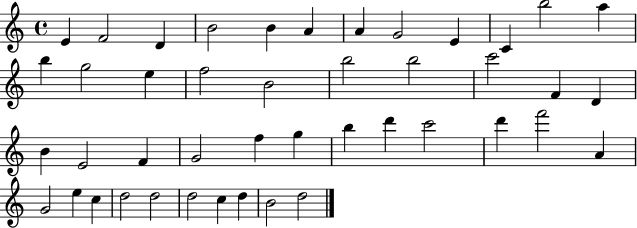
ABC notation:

X:1
T:
M:C
L:1/8
K:C
E2 F4 D2 | B4 B2 A2 | A2 G4 E2 | C2 b4 a2 |
b2 g4 e2 | f4 B4 | b4 b4 | c'4 F2 D2 |
B2 E4 F2 | G4 f2 g2 | b2 d'2 c'4 | d'2 f'4 A2 |
G4 e2 c2 | d4 d4 | d4 c2 d2 | B4 d4 |]